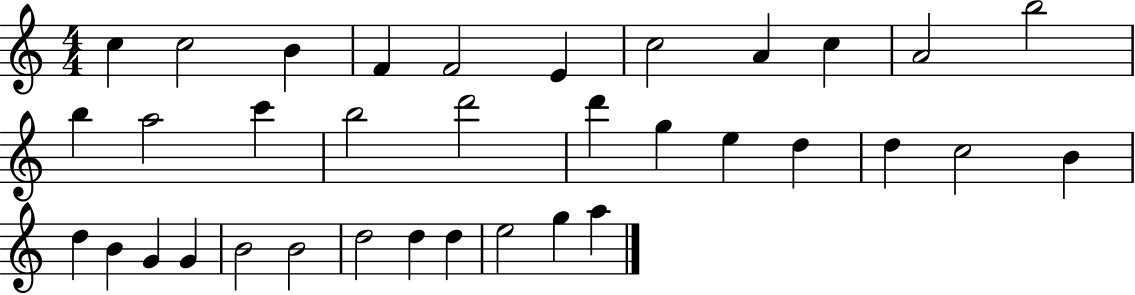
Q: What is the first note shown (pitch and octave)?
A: C5